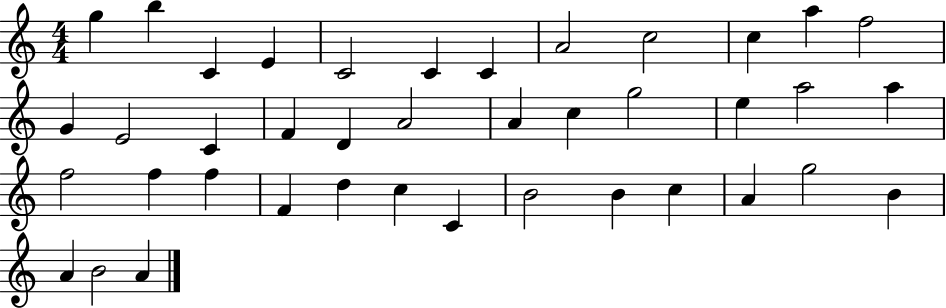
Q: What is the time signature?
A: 4/4